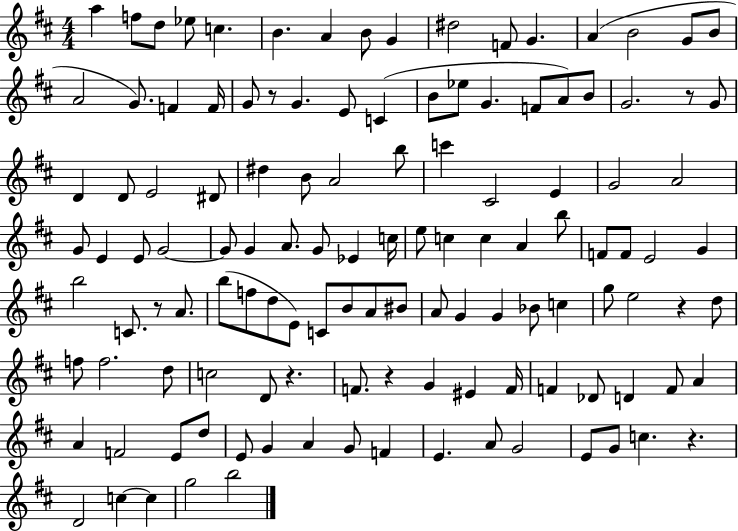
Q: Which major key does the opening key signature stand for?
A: D major